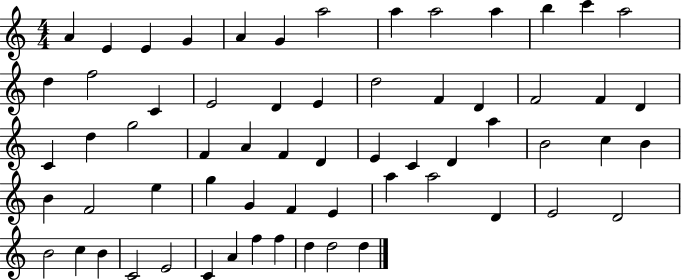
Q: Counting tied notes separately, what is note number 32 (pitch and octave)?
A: D4